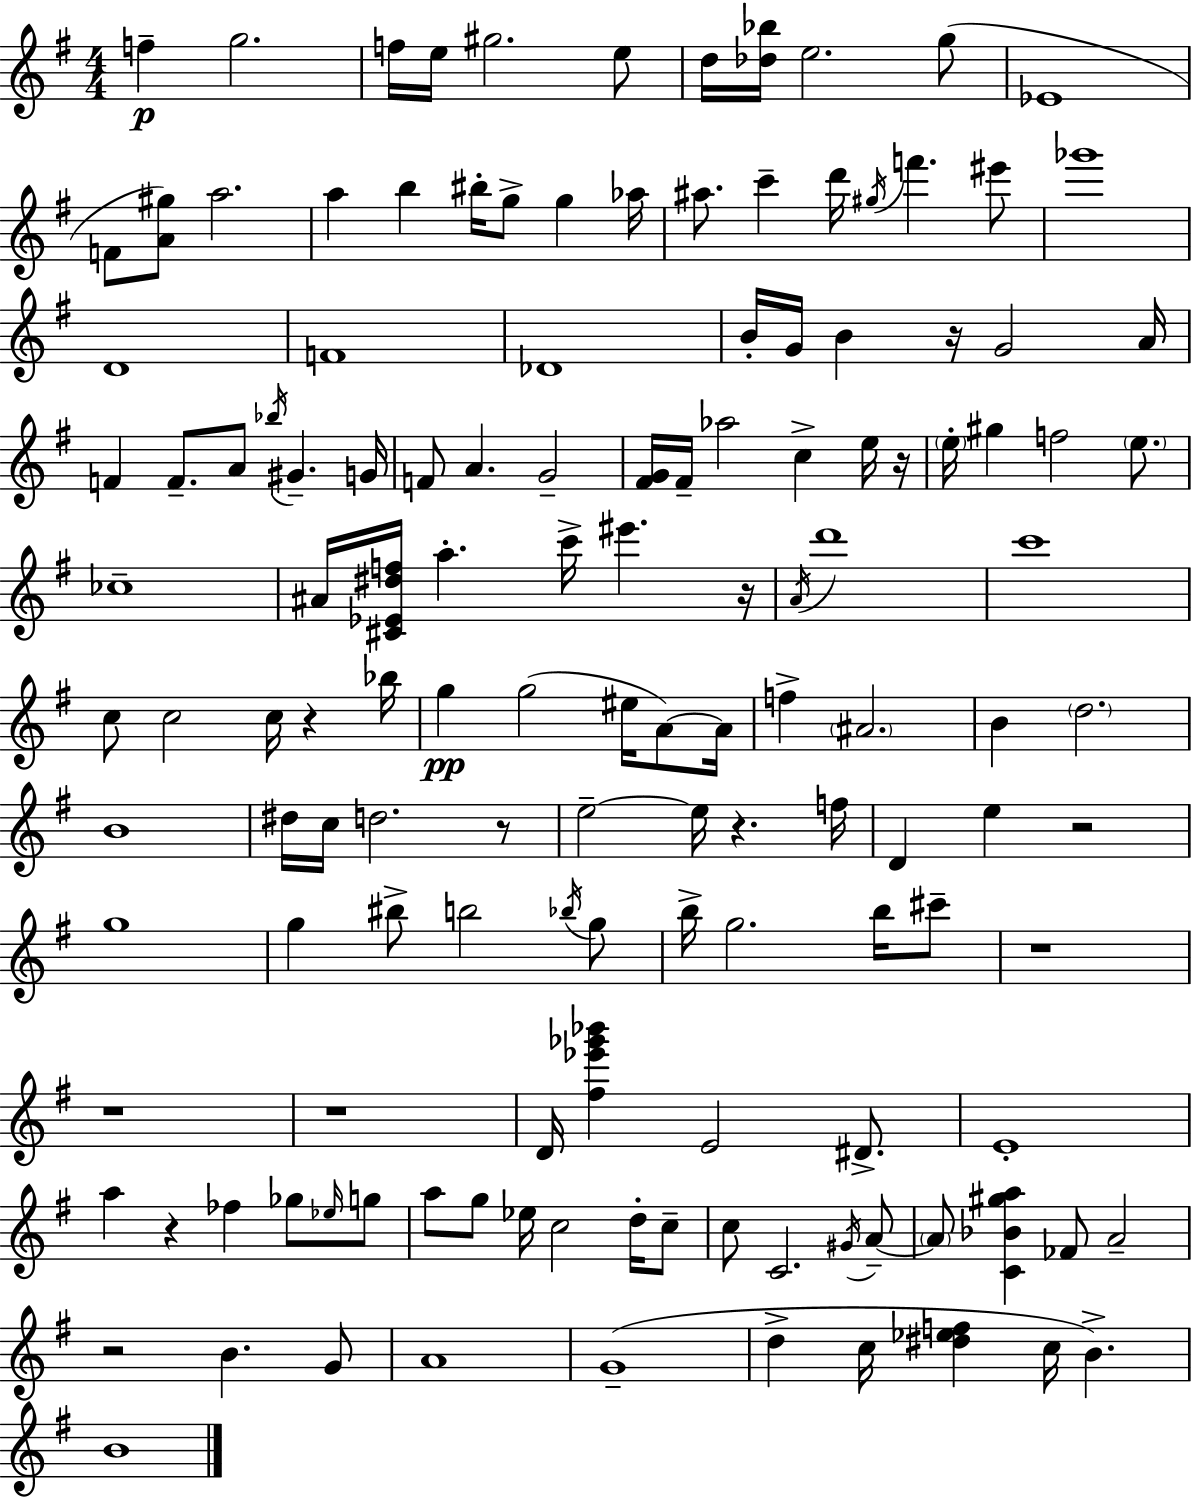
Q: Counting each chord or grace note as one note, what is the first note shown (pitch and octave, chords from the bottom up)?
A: F5